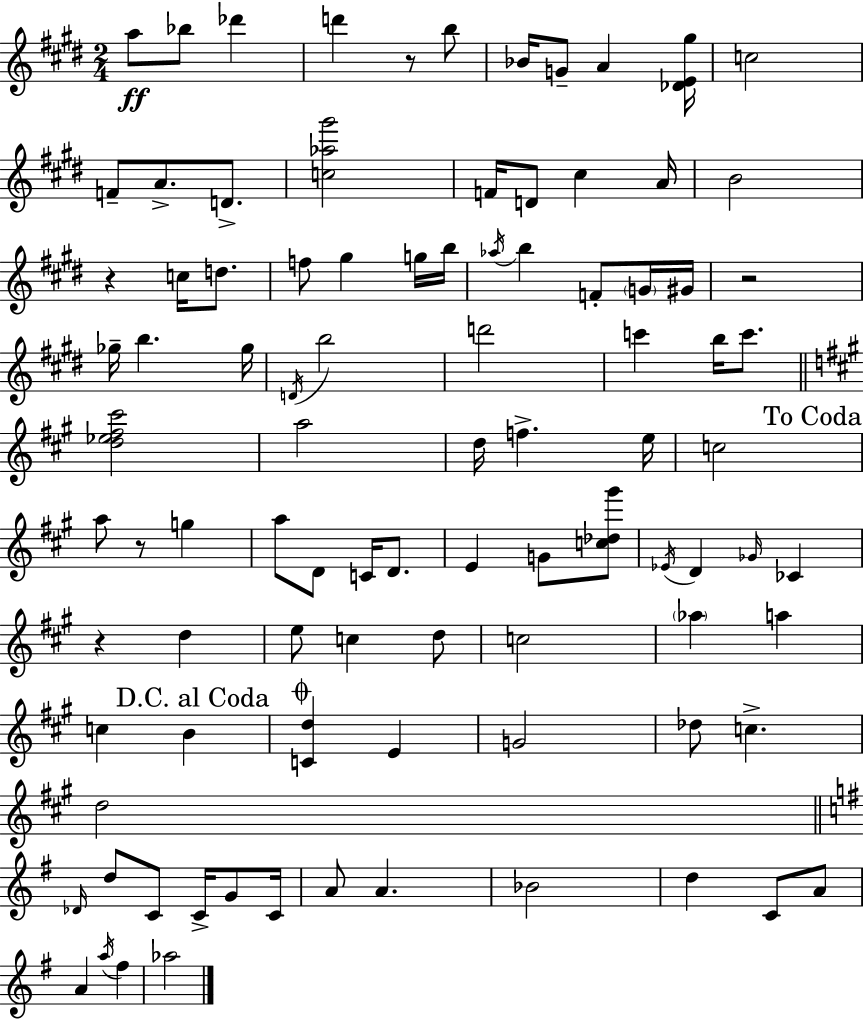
{
  \clef treble
  \numericTimeSignature
  \time 2/4
  \key e \major
  a''8\ff bes''8 des'''4 | d'''4 r8 b''8 | bes'16 g'8-- a'4 <des' e' gis''>16 | c''2 | \break f'8-- a'8.-> d'8.-> | <c'' aes'' gis'''>2 | f'16 d'8 cis''4 a'16 | b'2 | \break r4 c''16 d''8. | f''8 gis''4 g''16 b''16 | \acciaccatura { aes''16 } b''4 f'8-. \parenthesize g'16 gis'16 | r2 | \break ges''16-- b''4. ges''16 | \acciaccatura { d'16 } b''2 | d'''2 | c'''4 b''16 c'''8. | \break \bar "||" \break \key a \major <d'' ees'' fis'' cis'''>2 | a''2 | d''16 f''4.-> e''16 | c''2 | \break \once \override Score.RehearsalMark.break-visibility = #begin-of-line-invisible \once \override Score.RehearsalMark.self-alignment-X = #RIGHT \mark "To Coda" a''8 r8 g''4 | a''8 d'8 c'16 d'8. | e'4 g'8 <c'' des'' gis'''>8 | \acciaccatura { ees'16 } d'4 \grace { ges'16 } ces'4 | \break r4 d''4 | e''8 c''4 d''8 | c''2 | \parenthesize aes''4 a''4 | \break c''4 b'4 | \once \override Score.RehearsalMark.break-visibility = #begin-of-line-invisible \once \override Score.RehearsalMark.self-alignment-X = #RIGHT \mark "D.C. al Coda" <>^\markup { \musicglyph "scripts.coda" } <c' d''>4 e'4 | g'2 | des''8 c''4.-> | \break d''2 | \bar "||" \break \key e \minor \grace { des'16 } d''8 c'8 c'16-> g'8 c'16 | a'8 a'4. | bes'2 | d''4 c'8 a'8 | \break a'4 \acciaccatura { a''16 } fis''4 | aes''2 | \bar "|."
}